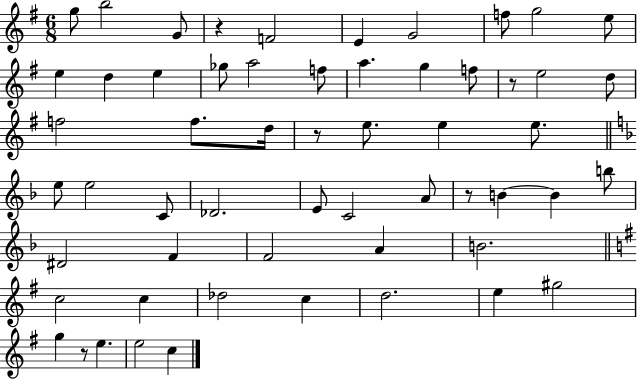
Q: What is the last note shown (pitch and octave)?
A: C5